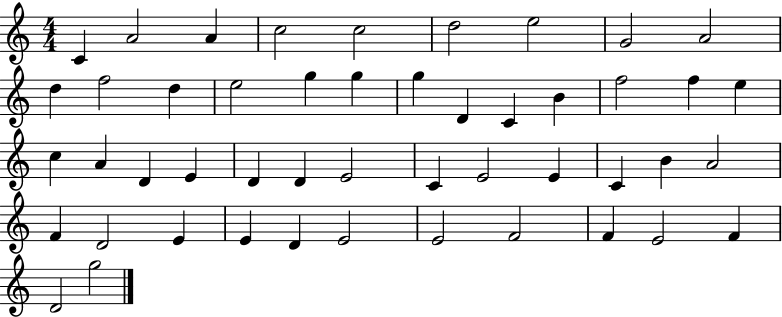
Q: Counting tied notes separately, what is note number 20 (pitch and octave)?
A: F5